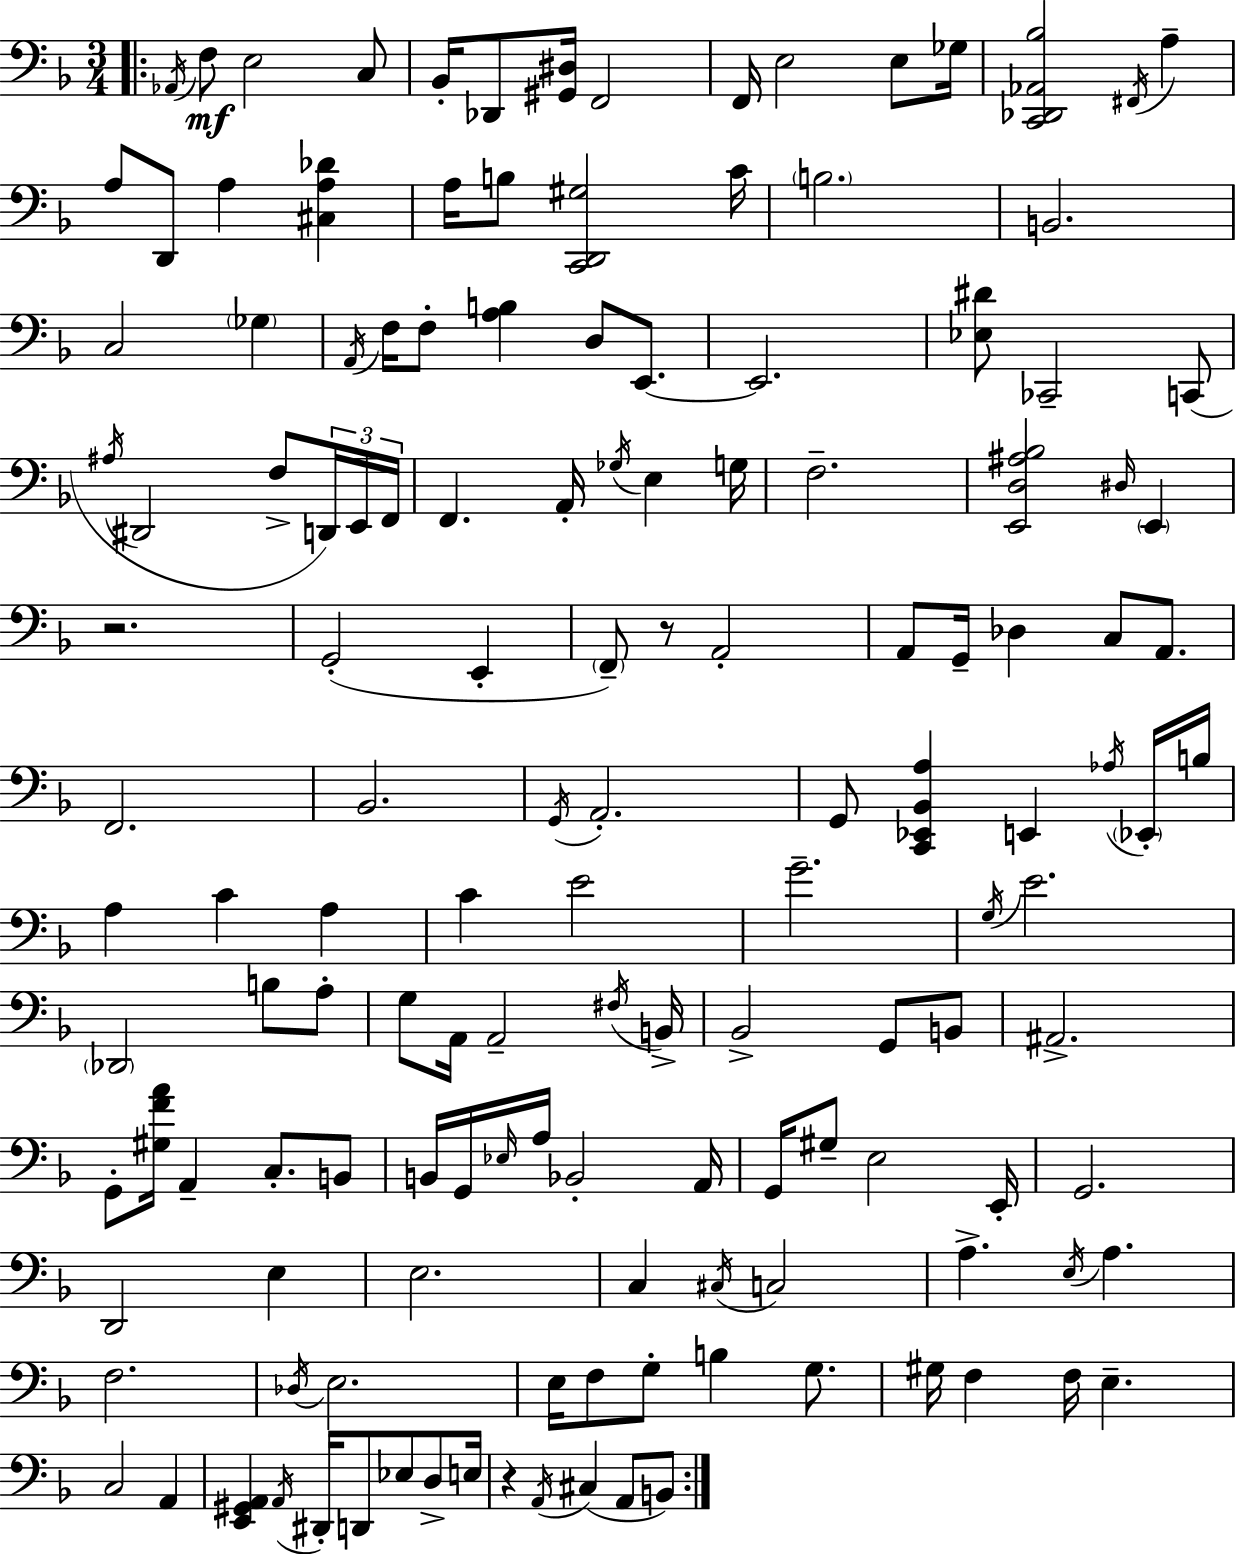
X:1
T:
M:3/4
L:1/8
K:F clef=bass
|: {/_A,,/2} !mf!F, E,4 C, | .B,,/2 _D,, [^G,,^D,]/2 F,,4 | F,,/2 E,4 E, _G,/2 | [C,,_D,,_A,,B,]4 {/^F,,/2} !tenuto!=A,2 |
A, D,, A,2 [^C,A,_D]2 | A,/2 =B, [C,,D,,^G,]4 C/2 | =B,6 | =B,,6 |
C,4 _G,2 | {/A,,/2} F,/2 .F, [A,=B,]2 D, E,,3/2- | E,,6 | [_E,^D] !tenuto!_C,,4 (=C,, |
{/^A,/2} ^D,,4 !accent!F, (3=D,,/2) E,,/2 F,,/2 | F,,3 .A,,/2 {/_G,/2} E,2 =G,/2 | !tenuto!F,6 | [E,,D,^A,B,]4 {^D,/2} E,,2 |
z6 | (.G,,4 .E,,2 | !tenuto!F,,) z .A,,4 | A,, !tenuto!G,,/2 _D,2 C, A,,3/2 |
F,,6 | B,,6 | {/G,,/2} .A,,6 | G,, [C,,_E,,B,,A,]2 =E,,2 {/_A,/2} ._E,,/2 =B,/2 |
A,2 C2 A,2 | C2 E4 | !tenuto!G6 | {/G,/2} E6 |
_D,,4 =B, .A, | G, A,,/2 !tenuto!A,,4 {/^F,/2} !accent!=B,,/2 | !accent!B,,4 G,, =B,, | !accent!^A,,6 |
.G,, [^G,FA]/2 !tenuto!A,,2 .C,3/2 =B,, | =B,,/2 G,,/2 {_E,/2} A,/2 ._B,,4 A,,/2 | G,,/2 !tenuto!^G, E,4 .E,,/2 | G,,6 |
D,,4 E,2 | E,6 | C,2 {/^C,/2} =C,4 | !accent!A,3 {/E,/2} A,3 |
F,6 | {/_D,/2} E,6 | E,/2 F, .G, =B,2 G,3/2 | ^G,/2 F,2 F,/2 !tenuto!E,3 |
C,4 A,,2 | [E,,^G,,A,,]2 {/A,,/2} .^D,,/2 =D,, _E, !accent!=D, =E,/2 | z2 {/A,,/2} (^C,2 A,, =B,,) :|